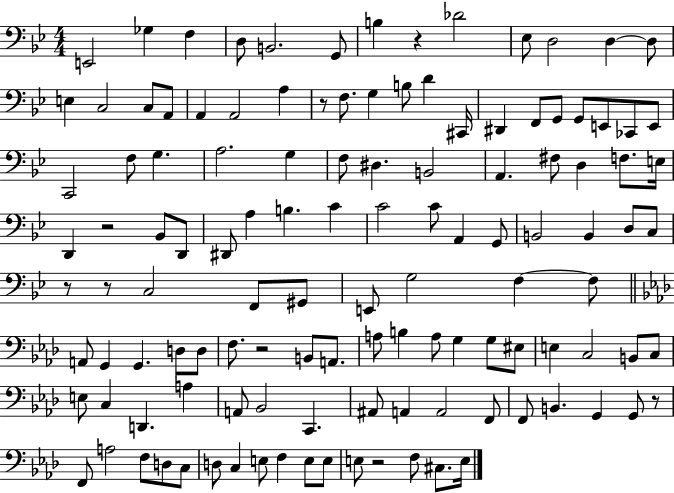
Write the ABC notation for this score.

X:1
T:
M:4/4
L:1/8
K:Bb clef=bass
=E,,4 _G,2 F,2 | D, =B,,6 G,, | =B,2 z2 _D4 | E, D,4 D,2- D, |
=E,2 C,4 C, A,, | A,,2 A,,4 A,2 | z F,3/2 G,2 =B, D2 ^C,,/2 | ^D,,2 F,, G,, G,, =E,, _C,, =E,, |
C,,4 F, G,3 | A,6 G,2 | F, ^D,3 =B,,4 | A,,3 ^F, D,2 =F,3/2 =E,/2 |
D,,2 z4 B,, D,, | ^D,, A,2 =B,3 C2 | C4 C A,,2 G,, | =B,,4 =B,,2 D, C, |
z z C,4 F,, ^G,, | =E,, G,4 F,2- F, ||
K:Fm clef=bass
=A,, G,,2 G,,3 =D, =D, | F,3/2 z4 =B,, =A,,3/2 | =A, =B,2 =A, G,2 G, ^E, | =E,2 C,4 =B,, C, |
=E, C,2 =D,,3 =A,2 | =A,, B,,4 C,,3 | ^A,, =A,,2 =A,,4 F,, | F,, =B,,3 G,,2 G,, z |
F,, =A,4 F, =D, C, | =D, C,2 =E, F,2 =E, =E, | =E, z4 F, ^C,3/2 =E,/2 |]